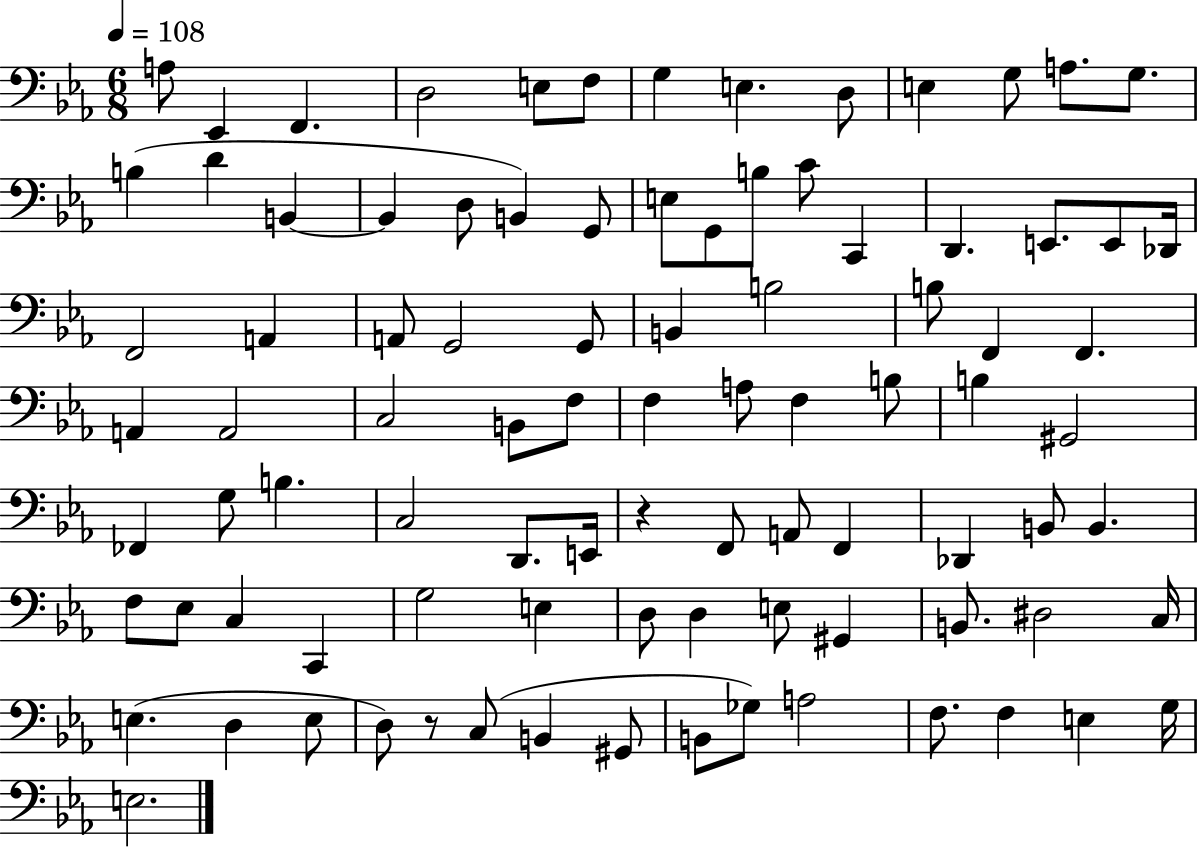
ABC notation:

X:1
T:
M:6/8
L:1/8
Q:1/4=108
K:Eb clef=bass
=A, E,,2 F,,3 | D,4 =E, F, | G,2 =E,3 D, | =E,2 G, =A,3/2 G,3/2 |
(=B,2 D2 =B,,2- | =B,,2 D, =B,,2) G,, | =E, G,, =B, C C,,2 | D,,3 =E,,3/2 =E,, _D,,/2 |
F,,4 =A,,2 | =A,, G,,4 G,, | =B,,2 =B,4 | =B, F,,2 F,,3 |
=A,,2 =A,,4 | C,4 =B,, F, | F,2 =A, F,2 =B, | =B,2 ^G,,4 |
_F,,2 G, =B,3 | C,4 D,,3/2 =E,,/2 | z2 F,, =A,, F,,2 | _D,,2 =B,, =B,,3 |
F, E, C,2 C,,2 | G,4 =E,2 | D, D,2 =E, ^G,,2 | =B,,3/2 ^D,4 C,/2 |
(=E,3 D,2 =E, | D,) z (C, =B,,2 ^G,, | =B,, _G,) =A,4 | F,3/2 F,2 =E,2 G,/2 |
=E,6 |]